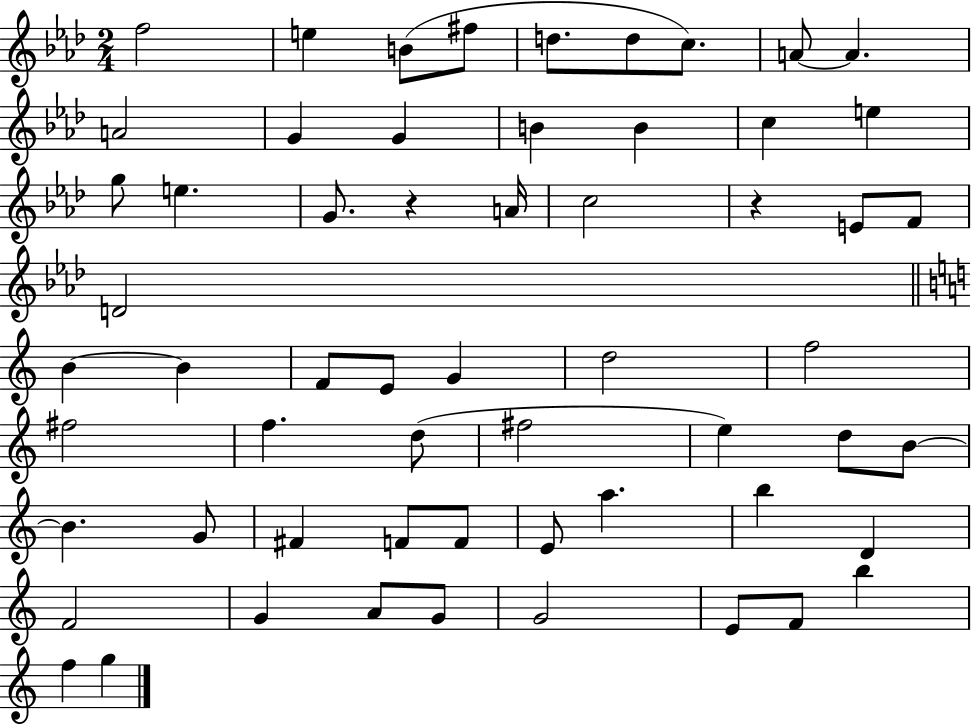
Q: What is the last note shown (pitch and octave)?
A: G5